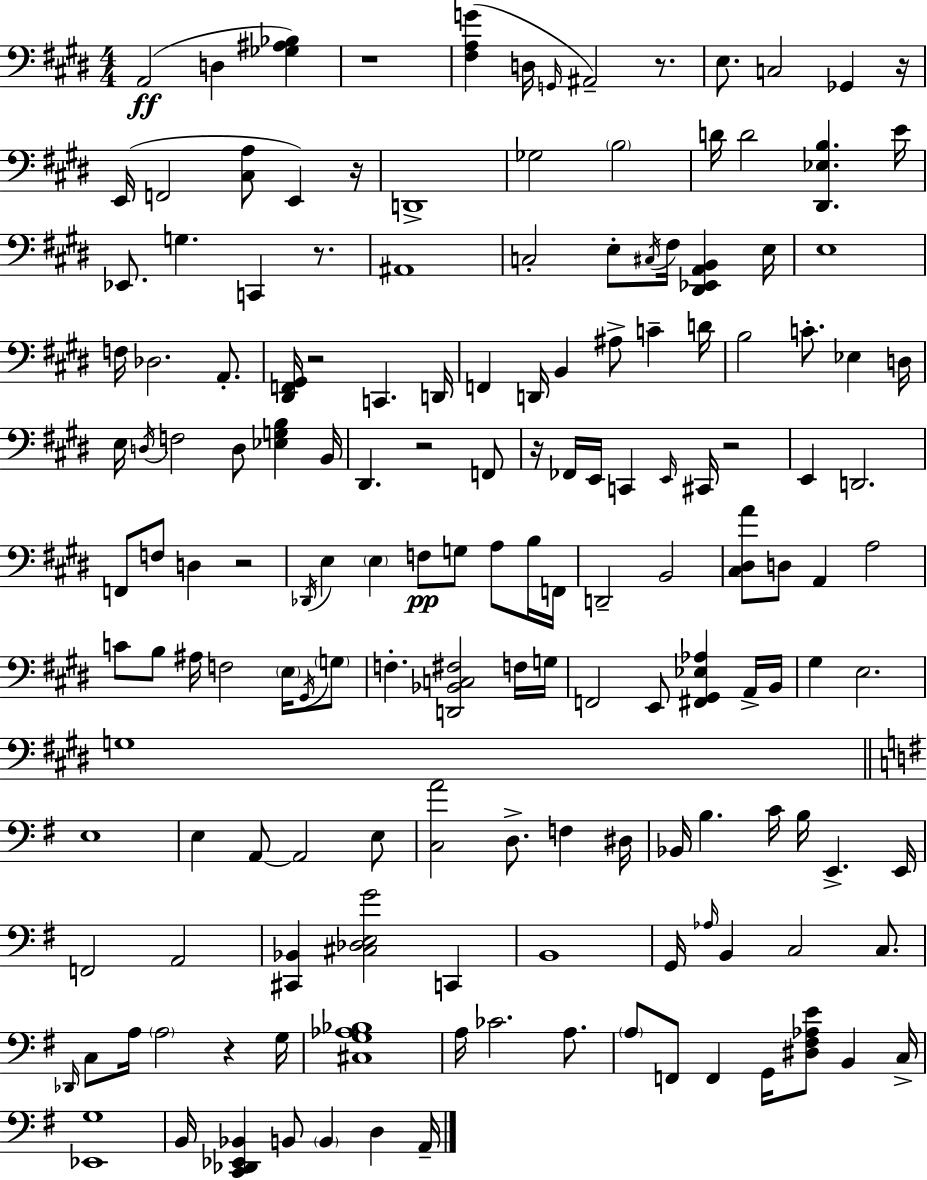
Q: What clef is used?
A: bass